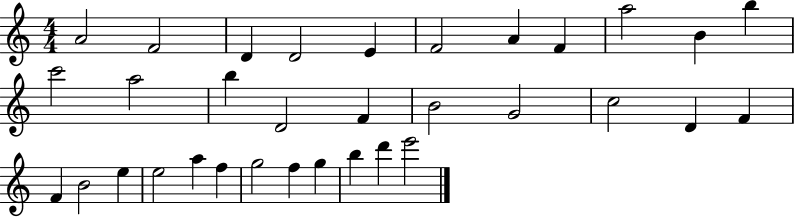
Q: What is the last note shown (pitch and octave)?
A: E6